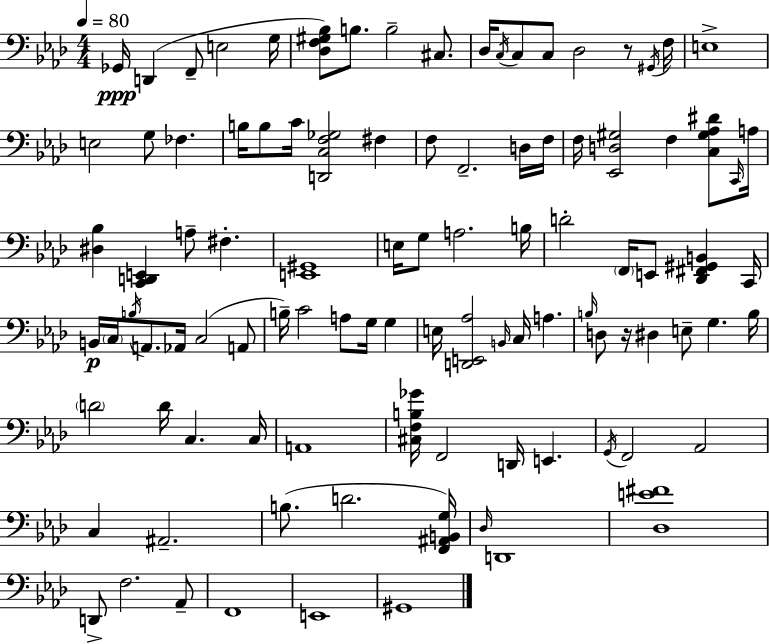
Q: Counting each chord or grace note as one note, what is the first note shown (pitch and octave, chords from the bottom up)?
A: Gb2